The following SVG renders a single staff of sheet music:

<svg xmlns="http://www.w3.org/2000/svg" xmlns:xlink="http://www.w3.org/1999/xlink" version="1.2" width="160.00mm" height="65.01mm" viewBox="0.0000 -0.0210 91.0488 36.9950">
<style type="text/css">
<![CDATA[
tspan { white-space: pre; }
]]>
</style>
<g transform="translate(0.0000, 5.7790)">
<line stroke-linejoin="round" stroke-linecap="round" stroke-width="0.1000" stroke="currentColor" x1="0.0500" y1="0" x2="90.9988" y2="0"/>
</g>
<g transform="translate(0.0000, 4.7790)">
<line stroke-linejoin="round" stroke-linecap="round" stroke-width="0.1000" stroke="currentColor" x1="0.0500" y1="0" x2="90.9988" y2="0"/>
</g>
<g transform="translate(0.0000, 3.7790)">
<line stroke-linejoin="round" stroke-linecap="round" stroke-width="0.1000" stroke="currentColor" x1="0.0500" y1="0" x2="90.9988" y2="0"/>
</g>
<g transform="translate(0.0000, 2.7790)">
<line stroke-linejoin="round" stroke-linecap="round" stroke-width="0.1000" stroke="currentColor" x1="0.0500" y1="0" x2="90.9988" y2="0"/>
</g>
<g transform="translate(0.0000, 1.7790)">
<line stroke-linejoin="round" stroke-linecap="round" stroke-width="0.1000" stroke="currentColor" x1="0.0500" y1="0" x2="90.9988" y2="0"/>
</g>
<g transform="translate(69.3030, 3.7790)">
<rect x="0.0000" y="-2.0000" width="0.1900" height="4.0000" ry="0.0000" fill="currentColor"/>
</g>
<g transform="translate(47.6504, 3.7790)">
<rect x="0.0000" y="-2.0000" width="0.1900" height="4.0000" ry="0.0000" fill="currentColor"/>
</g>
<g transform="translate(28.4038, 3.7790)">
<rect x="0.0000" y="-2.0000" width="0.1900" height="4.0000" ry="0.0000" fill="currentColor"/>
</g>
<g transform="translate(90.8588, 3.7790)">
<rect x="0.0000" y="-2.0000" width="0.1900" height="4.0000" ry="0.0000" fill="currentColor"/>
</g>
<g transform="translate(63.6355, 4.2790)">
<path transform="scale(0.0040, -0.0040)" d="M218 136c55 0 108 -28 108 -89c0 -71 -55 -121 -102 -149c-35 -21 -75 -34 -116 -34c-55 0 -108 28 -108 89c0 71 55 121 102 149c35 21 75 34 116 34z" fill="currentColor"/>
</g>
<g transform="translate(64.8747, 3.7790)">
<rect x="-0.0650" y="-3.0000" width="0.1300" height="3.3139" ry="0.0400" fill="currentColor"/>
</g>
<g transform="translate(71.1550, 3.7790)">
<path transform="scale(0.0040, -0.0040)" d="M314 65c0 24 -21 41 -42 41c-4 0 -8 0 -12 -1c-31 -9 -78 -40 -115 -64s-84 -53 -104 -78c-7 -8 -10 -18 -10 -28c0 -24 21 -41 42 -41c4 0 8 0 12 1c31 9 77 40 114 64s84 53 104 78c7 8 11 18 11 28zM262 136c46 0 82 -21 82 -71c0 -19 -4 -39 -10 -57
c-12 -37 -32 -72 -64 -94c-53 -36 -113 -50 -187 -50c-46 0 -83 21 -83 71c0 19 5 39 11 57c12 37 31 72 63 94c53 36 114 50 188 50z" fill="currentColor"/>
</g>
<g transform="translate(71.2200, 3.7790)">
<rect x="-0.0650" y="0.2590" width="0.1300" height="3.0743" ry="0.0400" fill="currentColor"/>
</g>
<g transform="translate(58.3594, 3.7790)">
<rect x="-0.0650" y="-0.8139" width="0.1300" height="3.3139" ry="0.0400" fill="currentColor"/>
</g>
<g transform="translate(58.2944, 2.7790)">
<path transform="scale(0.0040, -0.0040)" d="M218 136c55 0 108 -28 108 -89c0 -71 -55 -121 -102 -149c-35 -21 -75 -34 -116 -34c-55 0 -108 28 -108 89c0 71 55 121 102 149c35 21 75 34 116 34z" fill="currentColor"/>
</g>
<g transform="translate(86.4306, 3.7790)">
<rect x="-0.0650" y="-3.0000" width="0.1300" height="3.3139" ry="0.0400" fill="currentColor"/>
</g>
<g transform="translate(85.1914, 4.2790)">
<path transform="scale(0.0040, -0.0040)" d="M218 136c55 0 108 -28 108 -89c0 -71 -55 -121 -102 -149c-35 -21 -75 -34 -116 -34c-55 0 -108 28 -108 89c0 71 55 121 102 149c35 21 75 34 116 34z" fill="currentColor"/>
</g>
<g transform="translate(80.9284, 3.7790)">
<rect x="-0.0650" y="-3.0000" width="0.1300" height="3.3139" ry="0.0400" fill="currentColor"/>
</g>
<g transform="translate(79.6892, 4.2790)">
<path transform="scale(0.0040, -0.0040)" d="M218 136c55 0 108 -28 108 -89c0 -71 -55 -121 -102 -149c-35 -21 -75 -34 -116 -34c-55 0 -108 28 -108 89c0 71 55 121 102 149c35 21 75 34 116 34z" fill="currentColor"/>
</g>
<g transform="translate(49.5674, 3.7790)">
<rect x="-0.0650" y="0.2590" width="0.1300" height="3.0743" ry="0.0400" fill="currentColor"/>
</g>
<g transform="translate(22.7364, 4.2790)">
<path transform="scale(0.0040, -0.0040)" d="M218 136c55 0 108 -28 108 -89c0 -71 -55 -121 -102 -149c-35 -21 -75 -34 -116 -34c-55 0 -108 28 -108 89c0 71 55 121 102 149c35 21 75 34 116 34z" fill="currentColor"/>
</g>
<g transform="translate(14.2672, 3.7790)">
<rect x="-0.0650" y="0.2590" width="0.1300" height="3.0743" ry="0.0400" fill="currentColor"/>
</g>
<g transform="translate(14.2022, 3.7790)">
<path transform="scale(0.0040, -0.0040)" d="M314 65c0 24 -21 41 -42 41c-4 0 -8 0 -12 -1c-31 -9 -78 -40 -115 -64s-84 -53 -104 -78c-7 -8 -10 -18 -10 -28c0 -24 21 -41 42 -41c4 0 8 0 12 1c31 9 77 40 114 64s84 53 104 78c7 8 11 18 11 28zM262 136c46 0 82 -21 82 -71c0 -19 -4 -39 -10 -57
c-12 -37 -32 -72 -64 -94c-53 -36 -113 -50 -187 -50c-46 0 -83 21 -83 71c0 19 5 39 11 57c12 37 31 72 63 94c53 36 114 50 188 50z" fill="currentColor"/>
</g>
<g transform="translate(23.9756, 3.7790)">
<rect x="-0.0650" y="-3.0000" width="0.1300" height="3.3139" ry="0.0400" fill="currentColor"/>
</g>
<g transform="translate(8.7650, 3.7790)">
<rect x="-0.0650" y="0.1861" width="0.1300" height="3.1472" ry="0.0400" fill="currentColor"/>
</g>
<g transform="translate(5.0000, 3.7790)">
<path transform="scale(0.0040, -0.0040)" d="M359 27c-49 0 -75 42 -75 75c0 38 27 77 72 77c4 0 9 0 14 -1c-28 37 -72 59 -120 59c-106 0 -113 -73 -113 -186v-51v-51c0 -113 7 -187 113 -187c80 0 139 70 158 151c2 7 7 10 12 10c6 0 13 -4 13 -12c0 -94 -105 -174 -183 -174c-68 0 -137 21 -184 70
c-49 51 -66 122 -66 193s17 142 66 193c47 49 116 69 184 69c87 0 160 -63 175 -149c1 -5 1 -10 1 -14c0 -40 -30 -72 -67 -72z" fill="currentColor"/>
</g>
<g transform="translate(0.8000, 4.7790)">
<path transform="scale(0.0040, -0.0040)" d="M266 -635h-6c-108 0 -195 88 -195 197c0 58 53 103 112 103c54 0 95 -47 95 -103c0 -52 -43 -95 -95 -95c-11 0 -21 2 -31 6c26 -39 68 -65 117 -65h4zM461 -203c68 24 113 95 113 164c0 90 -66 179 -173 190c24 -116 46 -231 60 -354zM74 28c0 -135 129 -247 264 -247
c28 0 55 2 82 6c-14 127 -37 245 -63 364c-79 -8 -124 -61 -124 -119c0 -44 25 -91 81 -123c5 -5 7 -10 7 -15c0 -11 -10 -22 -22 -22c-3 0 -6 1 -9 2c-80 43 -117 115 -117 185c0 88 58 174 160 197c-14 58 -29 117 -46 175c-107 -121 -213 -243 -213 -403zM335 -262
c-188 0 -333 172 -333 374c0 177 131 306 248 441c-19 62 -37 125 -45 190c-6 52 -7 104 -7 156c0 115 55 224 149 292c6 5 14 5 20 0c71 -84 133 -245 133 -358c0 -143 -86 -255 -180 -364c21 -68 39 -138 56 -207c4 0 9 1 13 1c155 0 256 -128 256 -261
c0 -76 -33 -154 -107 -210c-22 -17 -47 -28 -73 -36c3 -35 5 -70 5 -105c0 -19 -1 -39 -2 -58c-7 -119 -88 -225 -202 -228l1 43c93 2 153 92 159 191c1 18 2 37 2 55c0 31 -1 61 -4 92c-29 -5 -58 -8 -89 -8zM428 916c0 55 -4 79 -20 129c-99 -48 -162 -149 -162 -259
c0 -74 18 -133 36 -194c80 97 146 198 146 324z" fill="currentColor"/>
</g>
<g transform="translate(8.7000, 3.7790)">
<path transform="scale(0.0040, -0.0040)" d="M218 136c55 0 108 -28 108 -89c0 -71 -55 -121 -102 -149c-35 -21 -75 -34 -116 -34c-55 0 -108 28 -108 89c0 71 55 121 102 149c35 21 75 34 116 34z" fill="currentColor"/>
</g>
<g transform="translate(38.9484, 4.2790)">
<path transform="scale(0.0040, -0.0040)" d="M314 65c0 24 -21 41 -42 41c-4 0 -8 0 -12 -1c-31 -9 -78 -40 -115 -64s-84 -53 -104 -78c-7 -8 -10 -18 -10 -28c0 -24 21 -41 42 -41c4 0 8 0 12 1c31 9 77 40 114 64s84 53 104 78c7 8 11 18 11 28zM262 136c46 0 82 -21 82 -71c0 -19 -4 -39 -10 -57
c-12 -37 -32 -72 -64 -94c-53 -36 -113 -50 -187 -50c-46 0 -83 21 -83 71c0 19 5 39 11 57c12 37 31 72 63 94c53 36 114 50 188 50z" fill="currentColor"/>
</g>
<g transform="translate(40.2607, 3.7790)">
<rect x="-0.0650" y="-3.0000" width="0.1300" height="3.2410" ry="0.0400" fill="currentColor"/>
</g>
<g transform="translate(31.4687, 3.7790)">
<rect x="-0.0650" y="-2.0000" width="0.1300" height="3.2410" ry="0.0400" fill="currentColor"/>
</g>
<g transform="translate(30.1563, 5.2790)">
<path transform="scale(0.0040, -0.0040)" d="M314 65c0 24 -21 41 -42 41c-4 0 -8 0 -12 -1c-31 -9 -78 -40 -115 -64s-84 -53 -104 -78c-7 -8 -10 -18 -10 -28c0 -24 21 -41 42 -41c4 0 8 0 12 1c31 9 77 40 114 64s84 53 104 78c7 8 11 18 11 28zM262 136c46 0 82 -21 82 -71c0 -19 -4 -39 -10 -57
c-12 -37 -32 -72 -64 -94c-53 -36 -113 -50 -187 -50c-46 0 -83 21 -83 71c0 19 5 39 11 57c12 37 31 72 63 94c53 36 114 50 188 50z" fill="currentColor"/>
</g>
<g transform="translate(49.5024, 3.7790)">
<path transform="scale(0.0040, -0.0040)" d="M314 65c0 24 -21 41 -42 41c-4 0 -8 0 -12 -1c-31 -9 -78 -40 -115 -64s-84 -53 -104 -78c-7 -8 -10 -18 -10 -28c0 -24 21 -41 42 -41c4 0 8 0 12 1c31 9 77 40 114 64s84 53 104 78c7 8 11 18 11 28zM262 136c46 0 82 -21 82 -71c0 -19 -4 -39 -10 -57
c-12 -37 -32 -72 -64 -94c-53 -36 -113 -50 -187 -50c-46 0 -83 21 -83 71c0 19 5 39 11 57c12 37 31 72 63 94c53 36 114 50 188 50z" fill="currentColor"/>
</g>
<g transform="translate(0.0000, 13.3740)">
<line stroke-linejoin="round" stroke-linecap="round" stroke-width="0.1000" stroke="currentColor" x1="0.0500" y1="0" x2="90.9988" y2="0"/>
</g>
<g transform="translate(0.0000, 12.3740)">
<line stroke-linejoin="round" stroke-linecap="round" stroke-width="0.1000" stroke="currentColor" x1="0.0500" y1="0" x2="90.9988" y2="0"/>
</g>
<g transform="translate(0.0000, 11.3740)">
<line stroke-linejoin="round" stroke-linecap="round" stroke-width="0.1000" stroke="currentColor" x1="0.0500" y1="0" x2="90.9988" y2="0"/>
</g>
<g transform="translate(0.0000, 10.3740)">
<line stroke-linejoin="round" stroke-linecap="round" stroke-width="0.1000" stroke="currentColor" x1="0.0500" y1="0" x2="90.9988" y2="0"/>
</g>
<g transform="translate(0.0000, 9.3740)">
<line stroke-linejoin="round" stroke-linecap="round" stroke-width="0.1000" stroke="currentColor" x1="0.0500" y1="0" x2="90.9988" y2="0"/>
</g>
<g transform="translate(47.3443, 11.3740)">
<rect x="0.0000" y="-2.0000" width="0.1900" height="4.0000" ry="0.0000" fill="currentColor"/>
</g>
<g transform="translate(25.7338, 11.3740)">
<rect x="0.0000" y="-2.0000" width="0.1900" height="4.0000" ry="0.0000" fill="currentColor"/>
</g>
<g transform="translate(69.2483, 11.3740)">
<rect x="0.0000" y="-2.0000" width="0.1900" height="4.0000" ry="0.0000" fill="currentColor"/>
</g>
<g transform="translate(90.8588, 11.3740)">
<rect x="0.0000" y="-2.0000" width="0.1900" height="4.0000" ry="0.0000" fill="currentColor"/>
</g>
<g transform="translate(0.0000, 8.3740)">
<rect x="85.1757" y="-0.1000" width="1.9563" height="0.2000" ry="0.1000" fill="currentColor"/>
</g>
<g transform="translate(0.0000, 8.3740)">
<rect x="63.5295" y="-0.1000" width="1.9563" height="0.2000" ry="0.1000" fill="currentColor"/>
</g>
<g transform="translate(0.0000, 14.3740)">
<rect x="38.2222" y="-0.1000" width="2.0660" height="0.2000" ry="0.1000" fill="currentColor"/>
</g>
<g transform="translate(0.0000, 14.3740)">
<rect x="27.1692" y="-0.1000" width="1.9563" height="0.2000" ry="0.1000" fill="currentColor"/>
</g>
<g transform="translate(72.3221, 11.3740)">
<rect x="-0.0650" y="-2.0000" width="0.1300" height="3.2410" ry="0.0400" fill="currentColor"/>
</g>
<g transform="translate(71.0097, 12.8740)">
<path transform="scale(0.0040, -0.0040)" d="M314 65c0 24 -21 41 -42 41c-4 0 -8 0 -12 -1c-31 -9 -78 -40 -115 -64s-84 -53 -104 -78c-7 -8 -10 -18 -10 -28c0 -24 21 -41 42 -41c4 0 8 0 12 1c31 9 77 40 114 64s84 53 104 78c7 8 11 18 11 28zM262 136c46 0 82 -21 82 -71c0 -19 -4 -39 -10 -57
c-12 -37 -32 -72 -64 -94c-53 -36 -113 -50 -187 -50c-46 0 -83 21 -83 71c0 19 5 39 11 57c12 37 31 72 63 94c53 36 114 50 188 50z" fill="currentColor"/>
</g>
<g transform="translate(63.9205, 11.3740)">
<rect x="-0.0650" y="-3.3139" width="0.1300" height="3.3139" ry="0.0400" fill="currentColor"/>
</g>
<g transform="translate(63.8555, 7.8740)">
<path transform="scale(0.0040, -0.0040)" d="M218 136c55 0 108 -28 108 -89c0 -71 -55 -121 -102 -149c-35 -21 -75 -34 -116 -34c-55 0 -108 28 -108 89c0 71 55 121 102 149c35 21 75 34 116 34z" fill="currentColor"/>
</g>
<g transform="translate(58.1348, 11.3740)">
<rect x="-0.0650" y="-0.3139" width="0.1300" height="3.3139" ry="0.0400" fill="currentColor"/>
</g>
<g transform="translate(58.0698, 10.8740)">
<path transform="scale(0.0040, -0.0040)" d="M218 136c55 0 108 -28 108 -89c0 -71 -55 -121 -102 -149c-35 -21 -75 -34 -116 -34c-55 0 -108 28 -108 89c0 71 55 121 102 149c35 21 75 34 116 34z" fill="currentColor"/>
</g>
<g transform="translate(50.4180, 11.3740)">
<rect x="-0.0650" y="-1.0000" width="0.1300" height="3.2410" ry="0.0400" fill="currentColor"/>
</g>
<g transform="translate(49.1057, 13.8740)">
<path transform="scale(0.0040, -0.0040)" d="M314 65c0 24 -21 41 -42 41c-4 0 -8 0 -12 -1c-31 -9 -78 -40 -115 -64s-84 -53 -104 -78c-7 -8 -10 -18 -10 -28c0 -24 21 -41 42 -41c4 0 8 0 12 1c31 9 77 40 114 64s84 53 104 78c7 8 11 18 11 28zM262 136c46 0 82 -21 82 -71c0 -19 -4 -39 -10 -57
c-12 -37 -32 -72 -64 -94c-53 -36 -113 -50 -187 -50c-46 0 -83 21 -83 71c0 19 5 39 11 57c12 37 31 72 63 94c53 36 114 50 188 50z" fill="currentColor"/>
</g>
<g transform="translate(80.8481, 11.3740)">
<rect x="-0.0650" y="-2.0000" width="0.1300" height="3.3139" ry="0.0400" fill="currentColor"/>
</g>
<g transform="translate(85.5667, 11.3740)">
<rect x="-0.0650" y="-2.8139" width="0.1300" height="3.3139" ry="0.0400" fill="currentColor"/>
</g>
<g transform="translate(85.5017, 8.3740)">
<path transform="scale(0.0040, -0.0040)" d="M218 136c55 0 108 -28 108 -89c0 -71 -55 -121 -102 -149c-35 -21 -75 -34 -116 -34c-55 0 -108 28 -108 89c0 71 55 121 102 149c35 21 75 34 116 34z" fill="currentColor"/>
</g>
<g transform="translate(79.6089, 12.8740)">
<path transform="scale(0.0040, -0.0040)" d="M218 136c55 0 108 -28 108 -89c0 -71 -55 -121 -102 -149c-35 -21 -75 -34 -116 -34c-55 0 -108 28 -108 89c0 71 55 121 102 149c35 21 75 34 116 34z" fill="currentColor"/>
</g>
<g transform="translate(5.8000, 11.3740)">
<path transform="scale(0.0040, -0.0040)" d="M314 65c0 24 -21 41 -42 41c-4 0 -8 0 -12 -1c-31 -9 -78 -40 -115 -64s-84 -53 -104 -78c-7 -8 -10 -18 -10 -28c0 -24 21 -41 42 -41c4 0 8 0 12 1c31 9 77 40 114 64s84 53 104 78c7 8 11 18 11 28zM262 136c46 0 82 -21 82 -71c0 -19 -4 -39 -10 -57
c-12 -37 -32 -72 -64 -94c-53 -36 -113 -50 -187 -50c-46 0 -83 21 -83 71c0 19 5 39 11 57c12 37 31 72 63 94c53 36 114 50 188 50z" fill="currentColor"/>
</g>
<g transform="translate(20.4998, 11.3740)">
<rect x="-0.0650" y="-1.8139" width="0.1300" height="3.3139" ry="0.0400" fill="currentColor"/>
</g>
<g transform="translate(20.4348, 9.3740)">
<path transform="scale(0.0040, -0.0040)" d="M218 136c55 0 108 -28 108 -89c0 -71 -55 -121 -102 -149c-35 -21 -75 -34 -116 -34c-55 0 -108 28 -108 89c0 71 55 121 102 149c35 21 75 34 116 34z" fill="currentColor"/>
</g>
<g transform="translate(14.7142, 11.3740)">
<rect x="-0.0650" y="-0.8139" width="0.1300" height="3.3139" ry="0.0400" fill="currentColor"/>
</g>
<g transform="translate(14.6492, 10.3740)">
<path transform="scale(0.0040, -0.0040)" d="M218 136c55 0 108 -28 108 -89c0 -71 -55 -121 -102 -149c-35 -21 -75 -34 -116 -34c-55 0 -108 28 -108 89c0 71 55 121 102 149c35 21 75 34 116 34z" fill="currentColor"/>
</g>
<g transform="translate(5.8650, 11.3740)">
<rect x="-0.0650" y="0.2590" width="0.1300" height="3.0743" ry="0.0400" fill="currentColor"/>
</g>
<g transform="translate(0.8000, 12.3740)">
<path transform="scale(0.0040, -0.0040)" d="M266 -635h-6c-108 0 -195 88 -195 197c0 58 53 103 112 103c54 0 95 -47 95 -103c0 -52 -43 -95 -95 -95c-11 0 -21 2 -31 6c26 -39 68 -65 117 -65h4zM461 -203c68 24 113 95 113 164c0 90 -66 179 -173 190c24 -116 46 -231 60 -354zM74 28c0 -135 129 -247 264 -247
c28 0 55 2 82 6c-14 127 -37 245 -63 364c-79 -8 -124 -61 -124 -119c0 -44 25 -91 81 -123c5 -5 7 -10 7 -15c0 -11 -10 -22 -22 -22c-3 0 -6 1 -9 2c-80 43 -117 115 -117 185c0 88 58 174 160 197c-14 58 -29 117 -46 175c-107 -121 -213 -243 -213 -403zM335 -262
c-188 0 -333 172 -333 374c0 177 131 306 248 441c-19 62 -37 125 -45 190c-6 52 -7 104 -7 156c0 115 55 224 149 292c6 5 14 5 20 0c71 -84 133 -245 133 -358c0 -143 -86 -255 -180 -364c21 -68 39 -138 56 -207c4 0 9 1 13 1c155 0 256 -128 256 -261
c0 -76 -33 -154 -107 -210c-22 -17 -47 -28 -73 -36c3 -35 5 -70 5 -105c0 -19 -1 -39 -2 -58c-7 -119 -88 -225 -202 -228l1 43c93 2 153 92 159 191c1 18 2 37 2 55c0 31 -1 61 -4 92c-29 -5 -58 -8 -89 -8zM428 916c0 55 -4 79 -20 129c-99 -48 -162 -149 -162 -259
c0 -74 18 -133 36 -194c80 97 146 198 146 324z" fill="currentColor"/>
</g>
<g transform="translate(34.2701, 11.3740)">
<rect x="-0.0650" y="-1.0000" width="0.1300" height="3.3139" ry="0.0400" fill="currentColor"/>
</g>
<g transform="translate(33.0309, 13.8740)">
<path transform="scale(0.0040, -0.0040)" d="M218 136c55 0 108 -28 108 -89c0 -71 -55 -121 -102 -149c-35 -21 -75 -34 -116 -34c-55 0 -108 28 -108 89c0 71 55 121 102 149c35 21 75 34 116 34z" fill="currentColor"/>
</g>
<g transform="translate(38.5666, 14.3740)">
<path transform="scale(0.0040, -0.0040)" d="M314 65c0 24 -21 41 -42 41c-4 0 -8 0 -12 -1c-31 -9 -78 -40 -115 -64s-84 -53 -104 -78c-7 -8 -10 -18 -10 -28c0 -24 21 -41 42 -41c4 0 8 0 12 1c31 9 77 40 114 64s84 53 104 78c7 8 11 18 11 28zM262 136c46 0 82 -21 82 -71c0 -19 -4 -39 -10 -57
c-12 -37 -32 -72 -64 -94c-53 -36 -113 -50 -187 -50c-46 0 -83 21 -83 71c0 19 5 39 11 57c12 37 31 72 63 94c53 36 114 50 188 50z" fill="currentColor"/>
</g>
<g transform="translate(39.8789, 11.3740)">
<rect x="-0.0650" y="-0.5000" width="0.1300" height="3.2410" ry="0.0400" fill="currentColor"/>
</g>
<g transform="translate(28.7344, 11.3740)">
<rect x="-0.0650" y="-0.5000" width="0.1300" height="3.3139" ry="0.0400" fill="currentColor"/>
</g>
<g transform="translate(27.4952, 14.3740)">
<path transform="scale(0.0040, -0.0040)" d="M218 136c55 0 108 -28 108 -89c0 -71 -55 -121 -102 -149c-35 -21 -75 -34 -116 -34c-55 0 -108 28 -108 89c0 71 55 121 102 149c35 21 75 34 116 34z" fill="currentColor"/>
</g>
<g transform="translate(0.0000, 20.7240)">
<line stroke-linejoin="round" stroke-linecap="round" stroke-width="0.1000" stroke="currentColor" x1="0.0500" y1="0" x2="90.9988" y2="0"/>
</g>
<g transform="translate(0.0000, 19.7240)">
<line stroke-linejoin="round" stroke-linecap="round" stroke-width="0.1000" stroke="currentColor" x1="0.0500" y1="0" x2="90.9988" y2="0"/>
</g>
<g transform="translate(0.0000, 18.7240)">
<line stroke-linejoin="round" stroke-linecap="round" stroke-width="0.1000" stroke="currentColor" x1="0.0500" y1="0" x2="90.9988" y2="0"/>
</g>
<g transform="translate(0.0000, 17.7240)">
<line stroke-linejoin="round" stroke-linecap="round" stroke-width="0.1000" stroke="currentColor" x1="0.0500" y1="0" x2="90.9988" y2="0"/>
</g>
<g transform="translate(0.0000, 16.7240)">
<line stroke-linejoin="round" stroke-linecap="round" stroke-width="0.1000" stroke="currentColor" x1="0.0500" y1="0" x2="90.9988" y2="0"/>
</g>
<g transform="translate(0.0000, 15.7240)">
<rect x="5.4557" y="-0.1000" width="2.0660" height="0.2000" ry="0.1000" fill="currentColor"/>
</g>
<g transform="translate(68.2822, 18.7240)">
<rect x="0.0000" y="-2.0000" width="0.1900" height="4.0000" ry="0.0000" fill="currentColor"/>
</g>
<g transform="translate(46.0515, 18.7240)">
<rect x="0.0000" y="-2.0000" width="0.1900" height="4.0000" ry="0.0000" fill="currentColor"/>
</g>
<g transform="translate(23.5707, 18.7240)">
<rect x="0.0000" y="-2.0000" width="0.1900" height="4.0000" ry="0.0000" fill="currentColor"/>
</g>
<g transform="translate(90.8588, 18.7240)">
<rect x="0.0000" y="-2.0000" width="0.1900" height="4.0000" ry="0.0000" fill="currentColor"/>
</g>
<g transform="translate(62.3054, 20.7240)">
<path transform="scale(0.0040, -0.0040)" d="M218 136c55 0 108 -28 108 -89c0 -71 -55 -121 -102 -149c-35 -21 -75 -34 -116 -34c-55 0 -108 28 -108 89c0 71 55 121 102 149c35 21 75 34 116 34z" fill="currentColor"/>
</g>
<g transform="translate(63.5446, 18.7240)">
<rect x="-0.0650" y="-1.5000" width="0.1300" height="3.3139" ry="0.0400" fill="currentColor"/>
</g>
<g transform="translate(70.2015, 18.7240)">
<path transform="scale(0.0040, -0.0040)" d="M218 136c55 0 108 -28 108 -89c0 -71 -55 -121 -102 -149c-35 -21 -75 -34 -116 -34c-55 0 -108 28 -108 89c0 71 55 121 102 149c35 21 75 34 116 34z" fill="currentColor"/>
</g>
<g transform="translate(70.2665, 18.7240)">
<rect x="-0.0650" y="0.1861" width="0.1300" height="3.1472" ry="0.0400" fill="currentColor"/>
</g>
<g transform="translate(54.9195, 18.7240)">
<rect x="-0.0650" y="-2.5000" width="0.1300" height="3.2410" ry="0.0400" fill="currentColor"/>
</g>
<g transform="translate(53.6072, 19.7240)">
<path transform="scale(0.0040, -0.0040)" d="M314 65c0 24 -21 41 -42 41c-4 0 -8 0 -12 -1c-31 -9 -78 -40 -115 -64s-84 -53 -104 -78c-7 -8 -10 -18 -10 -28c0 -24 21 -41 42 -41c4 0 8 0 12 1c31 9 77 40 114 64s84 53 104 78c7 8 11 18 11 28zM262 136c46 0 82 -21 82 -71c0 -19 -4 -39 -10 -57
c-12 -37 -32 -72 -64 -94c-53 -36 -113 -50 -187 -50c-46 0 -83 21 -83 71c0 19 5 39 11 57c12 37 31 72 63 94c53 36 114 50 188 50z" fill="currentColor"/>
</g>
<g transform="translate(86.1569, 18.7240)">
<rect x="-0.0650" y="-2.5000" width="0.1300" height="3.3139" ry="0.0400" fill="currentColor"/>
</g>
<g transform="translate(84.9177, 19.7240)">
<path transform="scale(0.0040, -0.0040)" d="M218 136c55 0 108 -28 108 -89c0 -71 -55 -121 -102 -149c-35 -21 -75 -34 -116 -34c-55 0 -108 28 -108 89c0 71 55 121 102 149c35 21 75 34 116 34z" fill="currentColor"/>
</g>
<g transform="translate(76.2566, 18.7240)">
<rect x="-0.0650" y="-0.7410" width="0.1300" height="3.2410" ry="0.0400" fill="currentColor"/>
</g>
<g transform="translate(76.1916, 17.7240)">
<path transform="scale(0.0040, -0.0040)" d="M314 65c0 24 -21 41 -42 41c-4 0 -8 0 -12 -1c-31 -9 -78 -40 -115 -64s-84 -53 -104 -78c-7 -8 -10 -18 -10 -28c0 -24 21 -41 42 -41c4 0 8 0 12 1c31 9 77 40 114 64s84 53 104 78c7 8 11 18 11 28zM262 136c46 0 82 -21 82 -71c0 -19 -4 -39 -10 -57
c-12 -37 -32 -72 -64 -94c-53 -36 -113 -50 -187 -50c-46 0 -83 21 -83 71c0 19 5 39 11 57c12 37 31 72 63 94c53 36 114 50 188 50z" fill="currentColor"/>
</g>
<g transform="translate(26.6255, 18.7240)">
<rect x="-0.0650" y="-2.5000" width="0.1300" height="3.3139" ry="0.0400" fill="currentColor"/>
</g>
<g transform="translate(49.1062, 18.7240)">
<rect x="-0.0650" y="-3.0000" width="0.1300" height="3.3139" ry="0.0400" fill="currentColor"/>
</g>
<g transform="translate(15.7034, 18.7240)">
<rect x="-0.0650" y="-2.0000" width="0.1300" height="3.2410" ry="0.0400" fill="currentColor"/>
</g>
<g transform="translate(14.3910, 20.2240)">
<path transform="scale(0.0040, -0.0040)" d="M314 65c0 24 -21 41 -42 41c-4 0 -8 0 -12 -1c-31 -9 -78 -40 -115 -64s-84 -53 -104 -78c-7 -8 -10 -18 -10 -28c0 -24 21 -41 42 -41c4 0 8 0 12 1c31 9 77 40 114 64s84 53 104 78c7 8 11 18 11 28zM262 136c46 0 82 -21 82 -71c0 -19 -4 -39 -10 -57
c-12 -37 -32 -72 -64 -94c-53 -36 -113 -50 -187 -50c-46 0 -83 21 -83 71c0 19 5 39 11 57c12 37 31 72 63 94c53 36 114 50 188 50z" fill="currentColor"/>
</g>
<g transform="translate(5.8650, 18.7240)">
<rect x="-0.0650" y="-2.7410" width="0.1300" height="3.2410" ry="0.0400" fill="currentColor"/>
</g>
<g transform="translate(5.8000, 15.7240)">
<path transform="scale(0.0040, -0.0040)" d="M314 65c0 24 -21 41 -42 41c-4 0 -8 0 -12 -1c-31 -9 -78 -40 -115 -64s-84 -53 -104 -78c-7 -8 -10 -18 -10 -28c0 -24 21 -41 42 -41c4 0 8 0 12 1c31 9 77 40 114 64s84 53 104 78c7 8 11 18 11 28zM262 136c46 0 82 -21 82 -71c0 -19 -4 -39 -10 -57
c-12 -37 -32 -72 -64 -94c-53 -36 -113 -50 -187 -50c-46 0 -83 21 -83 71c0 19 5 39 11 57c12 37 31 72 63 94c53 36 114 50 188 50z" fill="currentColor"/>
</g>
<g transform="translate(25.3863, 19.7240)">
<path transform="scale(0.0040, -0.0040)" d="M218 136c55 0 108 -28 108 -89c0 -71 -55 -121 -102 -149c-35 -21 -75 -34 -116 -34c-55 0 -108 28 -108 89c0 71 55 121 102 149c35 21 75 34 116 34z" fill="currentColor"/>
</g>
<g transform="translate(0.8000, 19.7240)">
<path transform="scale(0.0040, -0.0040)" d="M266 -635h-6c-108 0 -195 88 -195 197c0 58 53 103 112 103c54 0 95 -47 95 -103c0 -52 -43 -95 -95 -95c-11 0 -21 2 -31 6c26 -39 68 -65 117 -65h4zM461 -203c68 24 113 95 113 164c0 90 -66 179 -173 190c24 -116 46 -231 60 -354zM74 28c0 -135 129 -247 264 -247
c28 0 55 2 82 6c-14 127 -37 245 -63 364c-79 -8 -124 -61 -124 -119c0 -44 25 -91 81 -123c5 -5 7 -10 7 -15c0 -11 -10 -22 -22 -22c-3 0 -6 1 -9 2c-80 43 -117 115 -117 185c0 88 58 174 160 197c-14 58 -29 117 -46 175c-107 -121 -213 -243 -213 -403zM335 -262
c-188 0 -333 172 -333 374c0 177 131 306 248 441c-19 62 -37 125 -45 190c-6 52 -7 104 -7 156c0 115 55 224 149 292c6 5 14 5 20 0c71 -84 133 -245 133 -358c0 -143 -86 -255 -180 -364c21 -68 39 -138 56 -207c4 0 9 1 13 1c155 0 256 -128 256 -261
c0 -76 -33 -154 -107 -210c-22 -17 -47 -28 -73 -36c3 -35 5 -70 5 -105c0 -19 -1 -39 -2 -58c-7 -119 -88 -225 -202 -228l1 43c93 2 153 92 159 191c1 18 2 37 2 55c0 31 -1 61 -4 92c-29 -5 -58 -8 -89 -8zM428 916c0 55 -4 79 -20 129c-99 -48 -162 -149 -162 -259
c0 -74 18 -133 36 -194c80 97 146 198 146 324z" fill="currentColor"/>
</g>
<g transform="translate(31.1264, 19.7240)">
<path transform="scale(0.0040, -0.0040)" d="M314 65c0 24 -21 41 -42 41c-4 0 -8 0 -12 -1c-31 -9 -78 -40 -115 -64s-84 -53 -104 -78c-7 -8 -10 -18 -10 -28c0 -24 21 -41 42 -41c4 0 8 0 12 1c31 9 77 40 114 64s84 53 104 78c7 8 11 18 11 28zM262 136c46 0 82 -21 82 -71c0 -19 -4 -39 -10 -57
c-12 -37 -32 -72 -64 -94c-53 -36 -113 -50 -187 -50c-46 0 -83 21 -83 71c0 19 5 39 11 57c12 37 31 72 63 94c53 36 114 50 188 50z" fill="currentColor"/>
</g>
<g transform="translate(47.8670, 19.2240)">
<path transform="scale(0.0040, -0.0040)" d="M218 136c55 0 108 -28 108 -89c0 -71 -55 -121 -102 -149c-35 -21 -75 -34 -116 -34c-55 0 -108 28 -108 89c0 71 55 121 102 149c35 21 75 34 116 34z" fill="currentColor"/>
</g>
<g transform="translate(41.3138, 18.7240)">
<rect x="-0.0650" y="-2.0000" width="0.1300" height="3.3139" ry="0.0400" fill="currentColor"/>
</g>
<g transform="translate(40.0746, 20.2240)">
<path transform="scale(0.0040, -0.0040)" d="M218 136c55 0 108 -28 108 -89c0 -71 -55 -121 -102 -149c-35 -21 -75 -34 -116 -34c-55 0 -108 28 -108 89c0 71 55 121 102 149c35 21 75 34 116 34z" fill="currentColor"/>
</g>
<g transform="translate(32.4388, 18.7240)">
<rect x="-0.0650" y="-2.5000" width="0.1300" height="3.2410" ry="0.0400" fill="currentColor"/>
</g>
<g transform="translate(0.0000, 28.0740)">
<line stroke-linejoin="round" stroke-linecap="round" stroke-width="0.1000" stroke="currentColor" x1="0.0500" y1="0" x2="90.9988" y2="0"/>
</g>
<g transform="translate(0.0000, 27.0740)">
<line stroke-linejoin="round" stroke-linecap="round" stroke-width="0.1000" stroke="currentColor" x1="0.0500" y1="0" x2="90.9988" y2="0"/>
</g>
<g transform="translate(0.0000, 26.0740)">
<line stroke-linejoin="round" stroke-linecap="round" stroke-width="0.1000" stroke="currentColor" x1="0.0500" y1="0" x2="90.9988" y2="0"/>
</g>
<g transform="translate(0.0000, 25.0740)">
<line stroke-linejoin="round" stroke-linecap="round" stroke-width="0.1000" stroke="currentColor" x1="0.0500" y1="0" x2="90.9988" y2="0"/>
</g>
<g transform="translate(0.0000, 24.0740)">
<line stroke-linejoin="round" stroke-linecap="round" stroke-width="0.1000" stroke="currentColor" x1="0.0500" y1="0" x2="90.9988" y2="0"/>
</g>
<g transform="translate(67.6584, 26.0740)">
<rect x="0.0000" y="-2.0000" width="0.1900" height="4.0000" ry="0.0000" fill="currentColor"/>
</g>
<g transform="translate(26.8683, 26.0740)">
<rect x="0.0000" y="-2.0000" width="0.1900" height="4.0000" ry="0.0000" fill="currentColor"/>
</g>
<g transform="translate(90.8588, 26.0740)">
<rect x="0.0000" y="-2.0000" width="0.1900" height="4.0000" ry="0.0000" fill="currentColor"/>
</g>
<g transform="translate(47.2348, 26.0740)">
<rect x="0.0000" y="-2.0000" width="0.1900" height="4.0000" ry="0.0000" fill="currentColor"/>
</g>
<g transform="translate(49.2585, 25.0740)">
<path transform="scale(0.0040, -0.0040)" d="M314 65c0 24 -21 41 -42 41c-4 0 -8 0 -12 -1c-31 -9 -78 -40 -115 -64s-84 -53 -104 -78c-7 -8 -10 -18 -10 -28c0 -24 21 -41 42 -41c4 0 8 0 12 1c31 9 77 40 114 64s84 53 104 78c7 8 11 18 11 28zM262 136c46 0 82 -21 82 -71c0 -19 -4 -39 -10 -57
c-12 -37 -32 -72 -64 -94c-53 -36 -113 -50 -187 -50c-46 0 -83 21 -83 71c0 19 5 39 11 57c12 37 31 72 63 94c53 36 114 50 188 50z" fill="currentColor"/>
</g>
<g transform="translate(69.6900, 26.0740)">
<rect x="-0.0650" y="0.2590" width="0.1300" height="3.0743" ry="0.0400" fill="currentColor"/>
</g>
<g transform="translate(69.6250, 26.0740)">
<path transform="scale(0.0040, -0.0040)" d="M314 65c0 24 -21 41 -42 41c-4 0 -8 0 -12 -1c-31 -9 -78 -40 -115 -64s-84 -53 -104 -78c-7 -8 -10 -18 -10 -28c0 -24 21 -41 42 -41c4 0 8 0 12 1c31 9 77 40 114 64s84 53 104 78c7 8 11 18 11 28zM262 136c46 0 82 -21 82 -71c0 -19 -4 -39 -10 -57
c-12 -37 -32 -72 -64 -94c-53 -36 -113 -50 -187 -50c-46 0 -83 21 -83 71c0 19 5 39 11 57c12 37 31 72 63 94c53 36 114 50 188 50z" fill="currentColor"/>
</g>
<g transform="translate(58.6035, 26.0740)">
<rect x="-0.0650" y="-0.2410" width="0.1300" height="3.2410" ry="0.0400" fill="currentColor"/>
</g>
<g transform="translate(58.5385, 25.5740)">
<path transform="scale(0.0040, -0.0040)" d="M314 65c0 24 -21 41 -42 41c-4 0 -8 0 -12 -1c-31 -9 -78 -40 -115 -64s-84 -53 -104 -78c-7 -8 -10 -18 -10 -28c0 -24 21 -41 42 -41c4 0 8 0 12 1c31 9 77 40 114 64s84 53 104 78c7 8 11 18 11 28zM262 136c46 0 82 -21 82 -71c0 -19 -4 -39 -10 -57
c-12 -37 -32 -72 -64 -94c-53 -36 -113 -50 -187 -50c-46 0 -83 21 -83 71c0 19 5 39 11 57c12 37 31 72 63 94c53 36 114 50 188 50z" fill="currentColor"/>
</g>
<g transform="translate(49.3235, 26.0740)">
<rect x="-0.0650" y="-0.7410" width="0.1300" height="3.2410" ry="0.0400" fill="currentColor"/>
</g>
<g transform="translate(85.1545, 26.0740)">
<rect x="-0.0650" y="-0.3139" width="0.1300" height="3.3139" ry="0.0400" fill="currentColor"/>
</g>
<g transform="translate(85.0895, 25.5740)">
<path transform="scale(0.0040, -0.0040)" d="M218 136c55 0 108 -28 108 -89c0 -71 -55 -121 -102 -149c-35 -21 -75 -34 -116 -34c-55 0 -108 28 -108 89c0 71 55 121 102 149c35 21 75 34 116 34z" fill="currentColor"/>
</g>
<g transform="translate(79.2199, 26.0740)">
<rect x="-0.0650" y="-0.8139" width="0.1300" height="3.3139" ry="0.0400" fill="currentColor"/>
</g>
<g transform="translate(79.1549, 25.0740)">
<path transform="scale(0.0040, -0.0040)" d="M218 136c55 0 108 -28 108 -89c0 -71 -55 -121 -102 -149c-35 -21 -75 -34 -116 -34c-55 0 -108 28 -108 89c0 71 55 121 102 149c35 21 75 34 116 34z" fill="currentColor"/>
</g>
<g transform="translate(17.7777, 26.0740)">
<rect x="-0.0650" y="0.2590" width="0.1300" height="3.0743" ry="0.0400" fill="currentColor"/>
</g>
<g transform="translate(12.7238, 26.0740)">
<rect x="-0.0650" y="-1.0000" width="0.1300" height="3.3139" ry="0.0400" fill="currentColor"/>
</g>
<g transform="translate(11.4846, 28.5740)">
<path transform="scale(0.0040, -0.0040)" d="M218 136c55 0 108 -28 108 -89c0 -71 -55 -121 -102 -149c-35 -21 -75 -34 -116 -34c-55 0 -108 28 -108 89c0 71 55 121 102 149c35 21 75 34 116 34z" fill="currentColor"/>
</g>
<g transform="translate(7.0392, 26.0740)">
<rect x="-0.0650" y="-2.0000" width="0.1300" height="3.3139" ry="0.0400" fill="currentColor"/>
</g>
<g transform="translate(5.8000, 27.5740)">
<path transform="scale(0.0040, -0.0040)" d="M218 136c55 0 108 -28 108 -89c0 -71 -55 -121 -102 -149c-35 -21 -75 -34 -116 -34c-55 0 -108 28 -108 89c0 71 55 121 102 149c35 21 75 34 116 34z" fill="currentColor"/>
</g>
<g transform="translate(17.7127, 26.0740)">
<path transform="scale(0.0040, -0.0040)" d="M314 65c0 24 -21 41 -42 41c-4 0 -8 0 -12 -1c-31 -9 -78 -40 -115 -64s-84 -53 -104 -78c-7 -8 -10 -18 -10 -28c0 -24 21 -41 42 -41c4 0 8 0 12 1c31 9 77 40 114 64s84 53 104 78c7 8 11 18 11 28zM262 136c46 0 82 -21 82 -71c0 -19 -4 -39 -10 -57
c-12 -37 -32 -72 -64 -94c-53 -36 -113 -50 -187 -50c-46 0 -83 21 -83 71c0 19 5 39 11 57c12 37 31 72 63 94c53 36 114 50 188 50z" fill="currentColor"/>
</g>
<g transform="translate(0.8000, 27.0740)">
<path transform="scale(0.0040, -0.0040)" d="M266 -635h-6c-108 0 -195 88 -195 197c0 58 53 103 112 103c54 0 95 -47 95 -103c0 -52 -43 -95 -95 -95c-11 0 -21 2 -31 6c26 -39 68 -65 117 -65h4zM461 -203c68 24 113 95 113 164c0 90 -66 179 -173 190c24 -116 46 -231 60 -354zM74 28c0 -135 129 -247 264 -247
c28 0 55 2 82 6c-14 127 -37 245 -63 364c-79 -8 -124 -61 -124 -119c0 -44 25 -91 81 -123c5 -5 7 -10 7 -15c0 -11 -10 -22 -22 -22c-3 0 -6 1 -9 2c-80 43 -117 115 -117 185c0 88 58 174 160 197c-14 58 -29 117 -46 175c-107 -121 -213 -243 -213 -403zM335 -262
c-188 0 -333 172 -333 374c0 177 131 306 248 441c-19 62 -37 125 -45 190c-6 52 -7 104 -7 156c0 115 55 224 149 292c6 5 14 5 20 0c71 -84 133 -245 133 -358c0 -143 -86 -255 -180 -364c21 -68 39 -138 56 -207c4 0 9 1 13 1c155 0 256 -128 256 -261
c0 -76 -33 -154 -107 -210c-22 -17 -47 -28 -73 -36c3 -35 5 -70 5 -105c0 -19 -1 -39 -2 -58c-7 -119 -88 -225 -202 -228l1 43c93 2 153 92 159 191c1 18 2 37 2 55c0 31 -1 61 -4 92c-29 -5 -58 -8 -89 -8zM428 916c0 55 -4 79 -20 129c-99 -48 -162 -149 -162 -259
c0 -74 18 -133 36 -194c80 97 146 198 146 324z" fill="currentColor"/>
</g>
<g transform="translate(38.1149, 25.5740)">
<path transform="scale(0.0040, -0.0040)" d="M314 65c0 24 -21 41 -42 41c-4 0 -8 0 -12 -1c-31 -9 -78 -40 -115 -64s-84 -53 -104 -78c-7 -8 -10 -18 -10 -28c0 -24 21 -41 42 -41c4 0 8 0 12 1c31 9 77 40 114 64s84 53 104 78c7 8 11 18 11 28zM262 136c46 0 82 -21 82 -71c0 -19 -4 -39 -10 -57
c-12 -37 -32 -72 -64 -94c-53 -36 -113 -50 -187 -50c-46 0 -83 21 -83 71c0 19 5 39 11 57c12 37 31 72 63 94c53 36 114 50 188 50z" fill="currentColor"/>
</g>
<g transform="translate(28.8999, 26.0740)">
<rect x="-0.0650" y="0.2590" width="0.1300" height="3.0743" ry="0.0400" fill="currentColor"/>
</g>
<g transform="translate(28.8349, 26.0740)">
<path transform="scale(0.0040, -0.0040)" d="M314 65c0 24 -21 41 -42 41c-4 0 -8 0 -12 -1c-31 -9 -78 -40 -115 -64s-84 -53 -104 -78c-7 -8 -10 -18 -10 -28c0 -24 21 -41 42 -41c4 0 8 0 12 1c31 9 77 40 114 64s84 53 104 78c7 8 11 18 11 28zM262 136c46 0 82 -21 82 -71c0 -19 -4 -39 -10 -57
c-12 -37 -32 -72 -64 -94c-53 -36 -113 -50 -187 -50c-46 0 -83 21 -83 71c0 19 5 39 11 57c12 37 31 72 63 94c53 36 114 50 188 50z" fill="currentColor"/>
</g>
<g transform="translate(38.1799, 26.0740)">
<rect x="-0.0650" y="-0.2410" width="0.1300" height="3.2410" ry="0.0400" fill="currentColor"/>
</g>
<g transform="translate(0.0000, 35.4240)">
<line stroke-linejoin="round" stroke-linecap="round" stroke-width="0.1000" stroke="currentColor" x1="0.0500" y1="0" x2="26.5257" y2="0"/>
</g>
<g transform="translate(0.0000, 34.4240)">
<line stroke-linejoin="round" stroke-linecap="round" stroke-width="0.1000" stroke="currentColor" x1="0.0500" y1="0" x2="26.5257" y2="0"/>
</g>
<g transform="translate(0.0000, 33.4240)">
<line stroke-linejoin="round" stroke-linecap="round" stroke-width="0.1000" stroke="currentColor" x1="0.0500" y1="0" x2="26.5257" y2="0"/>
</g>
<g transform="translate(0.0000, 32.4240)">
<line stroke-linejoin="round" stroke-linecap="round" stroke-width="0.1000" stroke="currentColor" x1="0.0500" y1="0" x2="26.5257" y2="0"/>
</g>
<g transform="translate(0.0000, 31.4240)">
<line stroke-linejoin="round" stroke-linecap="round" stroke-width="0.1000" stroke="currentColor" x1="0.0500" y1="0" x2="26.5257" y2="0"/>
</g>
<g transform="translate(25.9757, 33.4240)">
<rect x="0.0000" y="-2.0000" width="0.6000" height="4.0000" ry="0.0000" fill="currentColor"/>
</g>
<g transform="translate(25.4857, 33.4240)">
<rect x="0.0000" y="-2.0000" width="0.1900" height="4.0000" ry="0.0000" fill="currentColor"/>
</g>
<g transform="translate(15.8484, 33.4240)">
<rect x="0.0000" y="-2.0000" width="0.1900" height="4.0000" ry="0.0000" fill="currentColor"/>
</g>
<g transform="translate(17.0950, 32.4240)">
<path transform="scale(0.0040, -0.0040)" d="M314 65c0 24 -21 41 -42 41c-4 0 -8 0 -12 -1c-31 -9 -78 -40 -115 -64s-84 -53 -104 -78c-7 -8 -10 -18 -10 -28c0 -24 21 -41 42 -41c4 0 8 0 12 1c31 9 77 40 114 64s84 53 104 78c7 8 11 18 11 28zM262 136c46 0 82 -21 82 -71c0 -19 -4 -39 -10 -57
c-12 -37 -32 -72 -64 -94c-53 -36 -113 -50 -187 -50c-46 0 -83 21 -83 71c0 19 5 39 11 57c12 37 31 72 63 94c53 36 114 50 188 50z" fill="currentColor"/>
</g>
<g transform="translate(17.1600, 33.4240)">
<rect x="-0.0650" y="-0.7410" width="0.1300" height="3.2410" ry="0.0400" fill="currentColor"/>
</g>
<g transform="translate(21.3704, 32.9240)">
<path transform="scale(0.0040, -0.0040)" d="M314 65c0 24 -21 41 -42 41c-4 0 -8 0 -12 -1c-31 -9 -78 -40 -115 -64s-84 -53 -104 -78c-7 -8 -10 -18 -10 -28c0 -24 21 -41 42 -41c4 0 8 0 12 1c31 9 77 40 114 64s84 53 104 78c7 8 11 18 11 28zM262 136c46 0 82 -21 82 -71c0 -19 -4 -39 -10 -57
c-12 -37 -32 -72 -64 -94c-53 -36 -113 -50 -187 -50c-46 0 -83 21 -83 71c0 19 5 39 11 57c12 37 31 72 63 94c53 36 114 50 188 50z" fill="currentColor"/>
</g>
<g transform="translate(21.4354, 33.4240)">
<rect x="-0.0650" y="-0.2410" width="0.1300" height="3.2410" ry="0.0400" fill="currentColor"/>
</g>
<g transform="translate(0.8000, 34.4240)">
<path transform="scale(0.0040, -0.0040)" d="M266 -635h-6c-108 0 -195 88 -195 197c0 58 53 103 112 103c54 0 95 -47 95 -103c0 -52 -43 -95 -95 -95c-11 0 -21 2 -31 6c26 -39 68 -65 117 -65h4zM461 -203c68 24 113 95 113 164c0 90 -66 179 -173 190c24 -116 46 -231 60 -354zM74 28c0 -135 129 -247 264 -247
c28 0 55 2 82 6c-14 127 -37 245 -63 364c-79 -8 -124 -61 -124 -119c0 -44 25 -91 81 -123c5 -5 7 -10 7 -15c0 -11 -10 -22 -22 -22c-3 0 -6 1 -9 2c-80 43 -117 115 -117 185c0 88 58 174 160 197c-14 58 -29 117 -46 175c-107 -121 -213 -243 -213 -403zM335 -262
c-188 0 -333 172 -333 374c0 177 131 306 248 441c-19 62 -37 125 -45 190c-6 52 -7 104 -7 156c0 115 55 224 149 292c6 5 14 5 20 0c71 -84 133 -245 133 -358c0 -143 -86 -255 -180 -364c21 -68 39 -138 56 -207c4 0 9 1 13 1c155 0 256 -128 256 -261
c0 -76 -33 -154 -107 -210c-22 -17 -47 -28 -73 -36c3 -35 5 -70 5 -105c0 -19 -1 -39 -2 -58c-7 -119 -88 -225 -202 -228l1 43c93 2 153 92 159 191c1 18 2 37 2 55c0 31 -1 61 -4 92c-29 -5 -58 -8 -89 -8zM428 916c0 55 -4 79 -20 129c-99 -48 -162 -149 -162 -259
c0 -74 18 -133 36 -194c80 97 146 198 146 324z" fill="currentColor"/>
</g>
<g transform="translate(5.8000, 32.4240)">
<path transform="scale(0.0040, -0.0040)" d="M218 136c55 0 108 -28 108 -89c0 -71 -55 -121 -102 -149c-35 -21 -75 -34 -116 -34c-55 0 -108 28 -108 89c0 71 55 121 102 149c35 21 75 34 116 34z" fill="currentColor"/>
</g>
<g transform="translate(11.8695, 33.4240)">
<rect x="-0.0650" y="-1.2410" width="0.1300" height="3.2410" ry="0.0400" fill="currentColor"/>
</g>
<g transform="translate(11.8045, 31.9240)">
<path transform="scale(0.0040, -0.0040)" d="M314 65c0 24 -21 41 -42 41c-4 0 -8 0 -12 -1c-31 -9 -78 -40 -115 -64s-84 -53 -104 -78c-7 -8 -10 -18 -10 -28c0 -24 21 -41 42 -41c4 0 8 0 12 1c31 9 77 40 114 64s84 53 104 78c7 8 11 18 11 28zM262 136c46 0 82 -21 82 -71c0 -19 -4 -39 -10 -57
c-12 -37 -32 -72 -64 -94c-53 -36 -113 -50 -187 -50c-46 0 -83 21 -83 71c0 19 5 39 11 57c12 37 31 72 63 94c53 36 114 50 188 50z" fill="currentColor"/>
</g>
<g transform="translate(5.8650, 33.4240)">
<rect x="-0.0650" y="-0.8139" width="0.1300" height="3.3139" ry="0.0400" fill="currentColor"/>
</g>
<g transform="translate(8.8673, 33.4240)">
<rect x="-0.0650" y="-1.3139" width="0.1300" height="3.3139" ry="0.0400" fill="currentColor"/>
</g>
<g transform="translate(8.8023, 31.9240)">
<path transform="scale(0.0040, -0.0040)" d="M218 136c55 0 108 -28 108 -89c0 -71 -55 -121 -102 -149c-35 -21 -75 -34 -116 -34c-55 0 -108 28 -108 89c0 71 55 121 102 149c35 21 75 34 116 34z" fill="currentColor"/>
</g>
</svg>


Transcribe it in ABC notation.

X:1
T:
M:C
L:1/8
K:C
B2 B4 A2 | F4 A4 | B4 d2 A2 | B4 A2 A2 |
B4 d2 f2 | C2 D2 C4 | D4 c2 b2 | F4 F2 a2 |
a4 F4 | G2 G4 F2 | A2 G4 E2 | B2 d4 G2 |
F2 D2 B4 | B4 c4 | d4 c4 | B4 d2 c2 |
d2 e2 e4 | d4 c4 |]